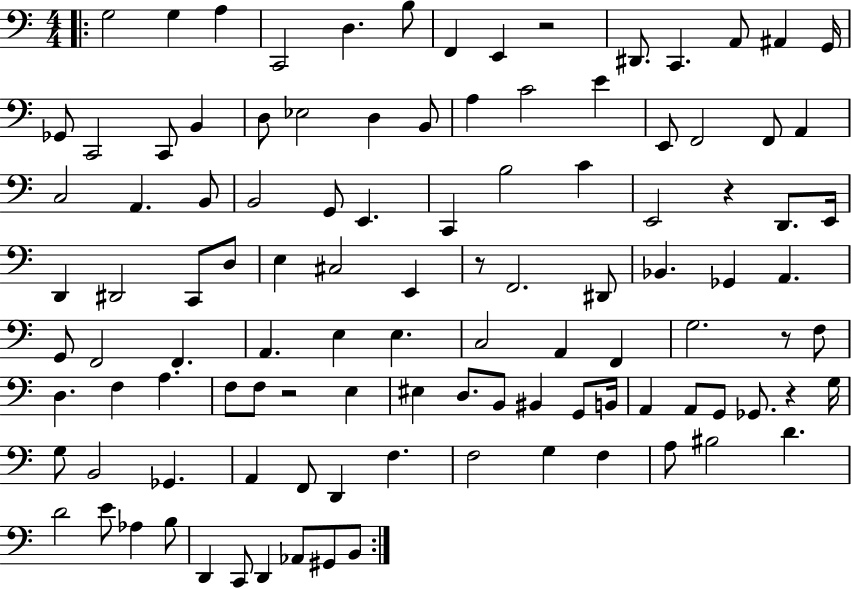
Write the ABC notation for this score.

X:1
T:
M:4/4
L:1/8
K:C clef=bass
|: G,4 G,2 A,2 | C,,4 D,3 B, | F,,2 E,,2 z4 | ^D,,3/2 C,,3 A,, ^A,,2 G,,/2 |
_G,, C,,4 C,, B,,2 | D, _E,4 D,2 B,, | A,2 C4 E2 | E,, F,,4 F,, A,,2 |
C,4 A,,3 B,, | B,,4 G,, E,,3 | C,,2 B,4 C2 | E,,4 z2 D,,3/2 E,,/2 |
D,,2 ^D,,4 C,, =D, | E,2 ^C,4 E,,2 | z F,,6 ^D,, | _B,,3 _G,,2 A,,3 |
G,, F,,4 F,,3 | A,,3 E,2 E,3 | C,4 A,,2 F,,2 | G,6 z F, |
D,3 F,2 A,3 | F, F, z4 E,2 | ^E,2 D,3/2 B,, ^B,,2 G,, =B,,/2 | A,,2 A,, G,, _G,,3/2 z2 =G,/2 |
G, B,,4 _G,,3 | A,,2 F,, D,,2 F,3 | F,4 G,2 F,2 | A, ^B,4 D3 |
D4 E _A,2 B, | D,,2 C,, D,,2 _A,, ^G,, B,, :|